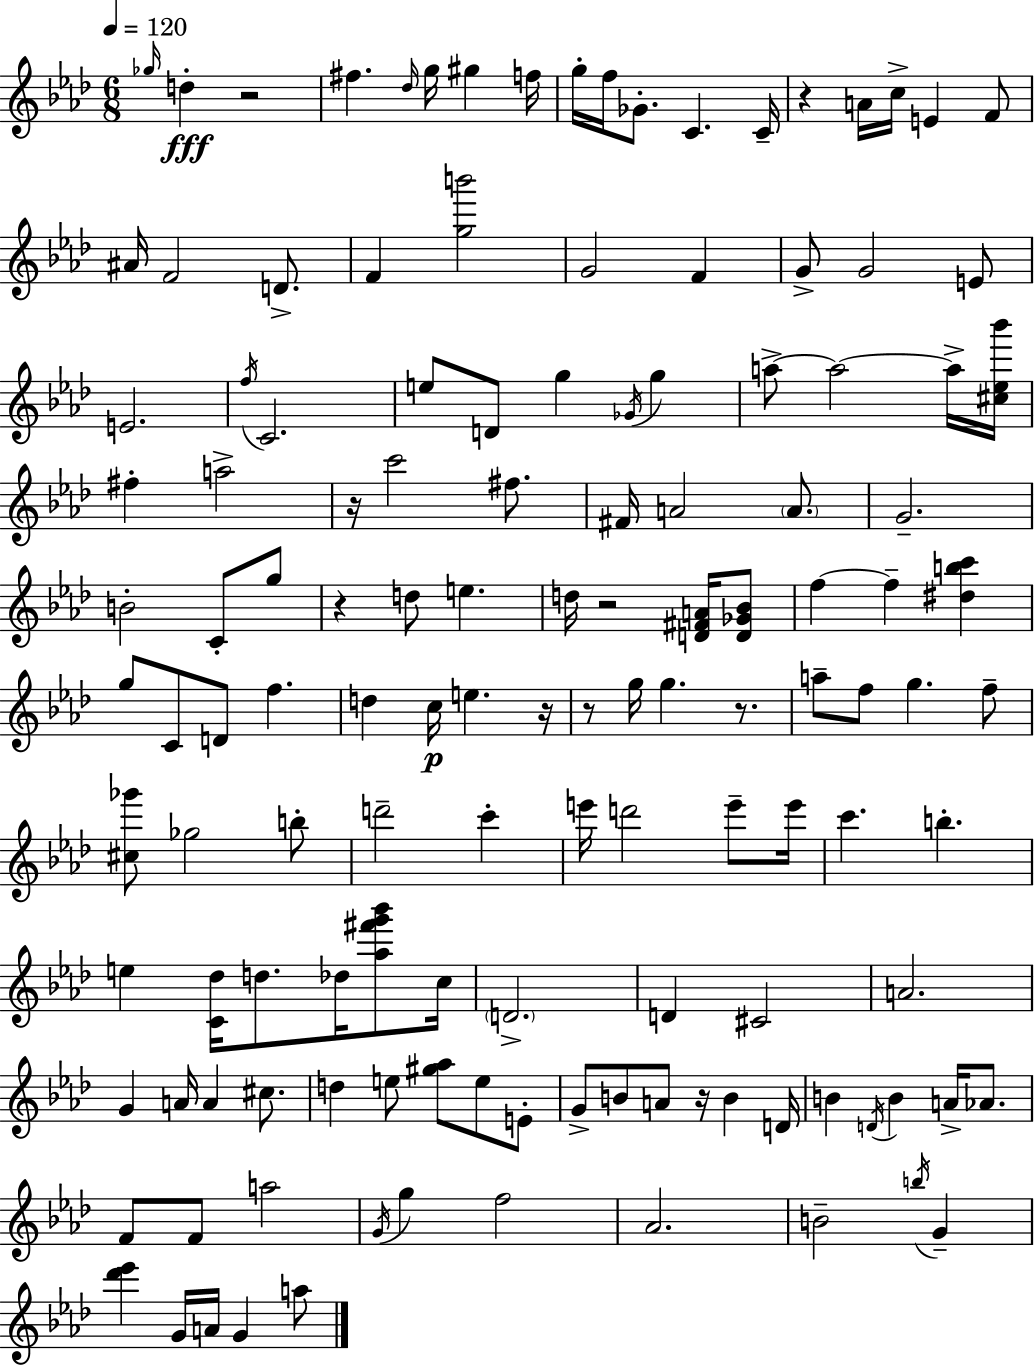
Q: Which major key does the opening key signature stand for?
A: Ab major